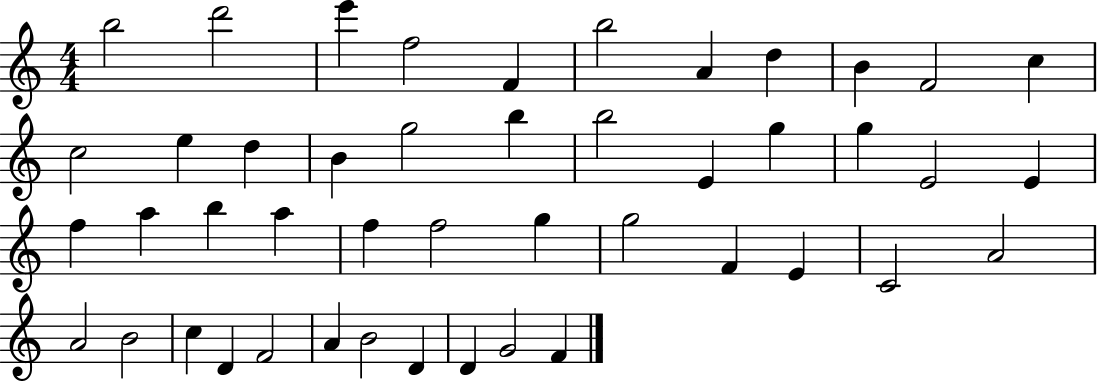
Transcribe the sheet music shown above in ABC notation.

X:1
T:
M:4/4
L:1/8
K:C
b4 d'4 | e'2 f4 F2 | b4 A2 d2 | B2 F4 c2 |
c4 e2 d2 | B2 g4 b2 | b4 E2 g2 | g2 E4 E2 |
f2 a2 b2 a2 | f2 f4 g2 | g4 F2 E2 | C4 A4 |
A4 B4 | c2 D2 F4 | A2 B4 D2 | D2 G4 F2 |]